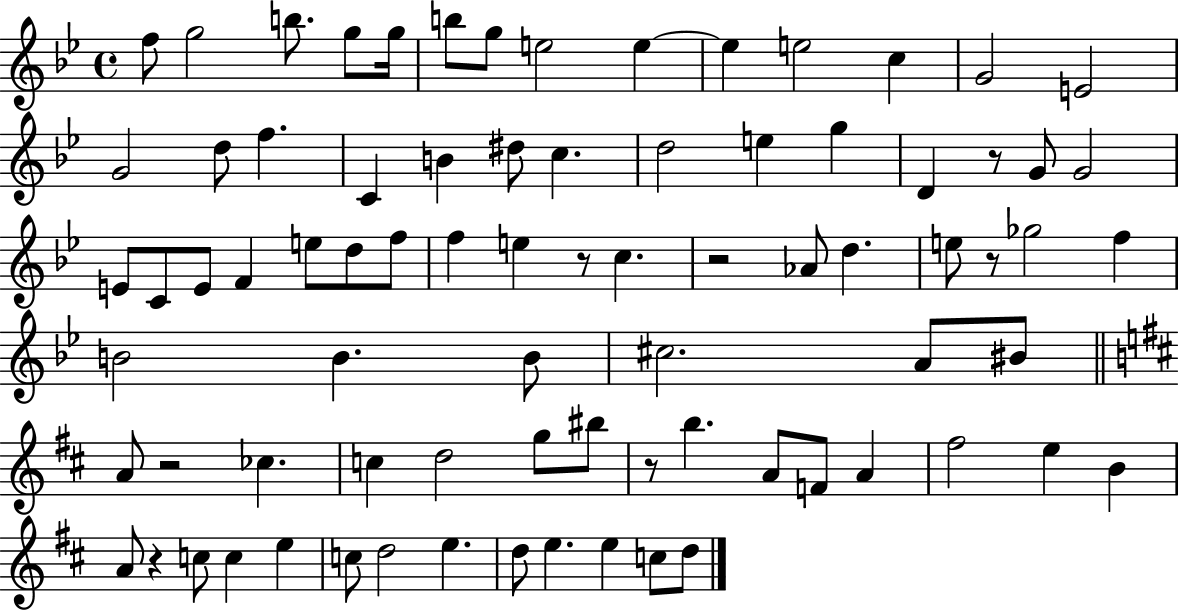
{
  \clef treble
  \time 4/4
  \defaultTimeSignature
  \key bes \major
  f''8 g''2 b''8. g''8 g''16 | b''8 g''8 e''2 e''4~ | e''4 e''2 c''4 | g'2 e'2 | \break g'2 d''8 f''4. | c'4 b'4 dis''8 c''4. | d''2 e''4 g''4 | d'4 r8 g'8 g'2 | \break e'8 c'8 e'8 f'4 e''8 d''8 f''8 | f''4 e''4 r8 c''4. | r2 aes'8 d''4. | e''8 r8 ges''2 f''4 | \break b'2 b'4. b'8 | cis''2. a'8 bis'8 | \bar "||" \break \key b \minor a'8 r2 ces''4. | c''4 d''2 g''8 bis''8 | r8 b''4. a'8 f'8 a'4 | fis''2 e''4 b'4 | \break a'8 r4 c''8 c''4 e''4 | c''8 d''2 e''4. | d''8 e''4. e''4 c''8 d''8 | \bar "|."
}